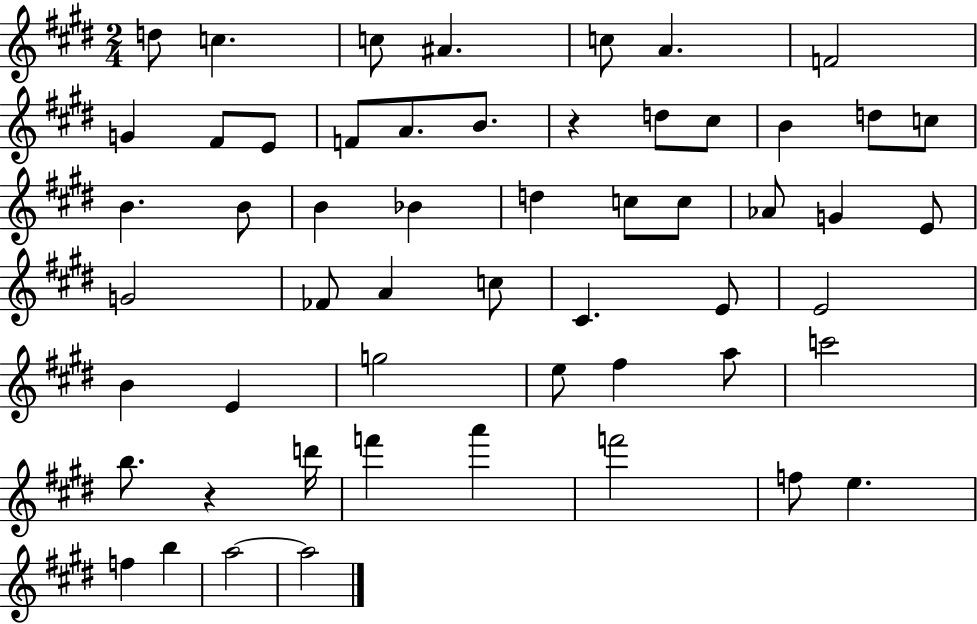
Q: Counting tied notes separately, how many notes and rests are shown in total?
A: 55